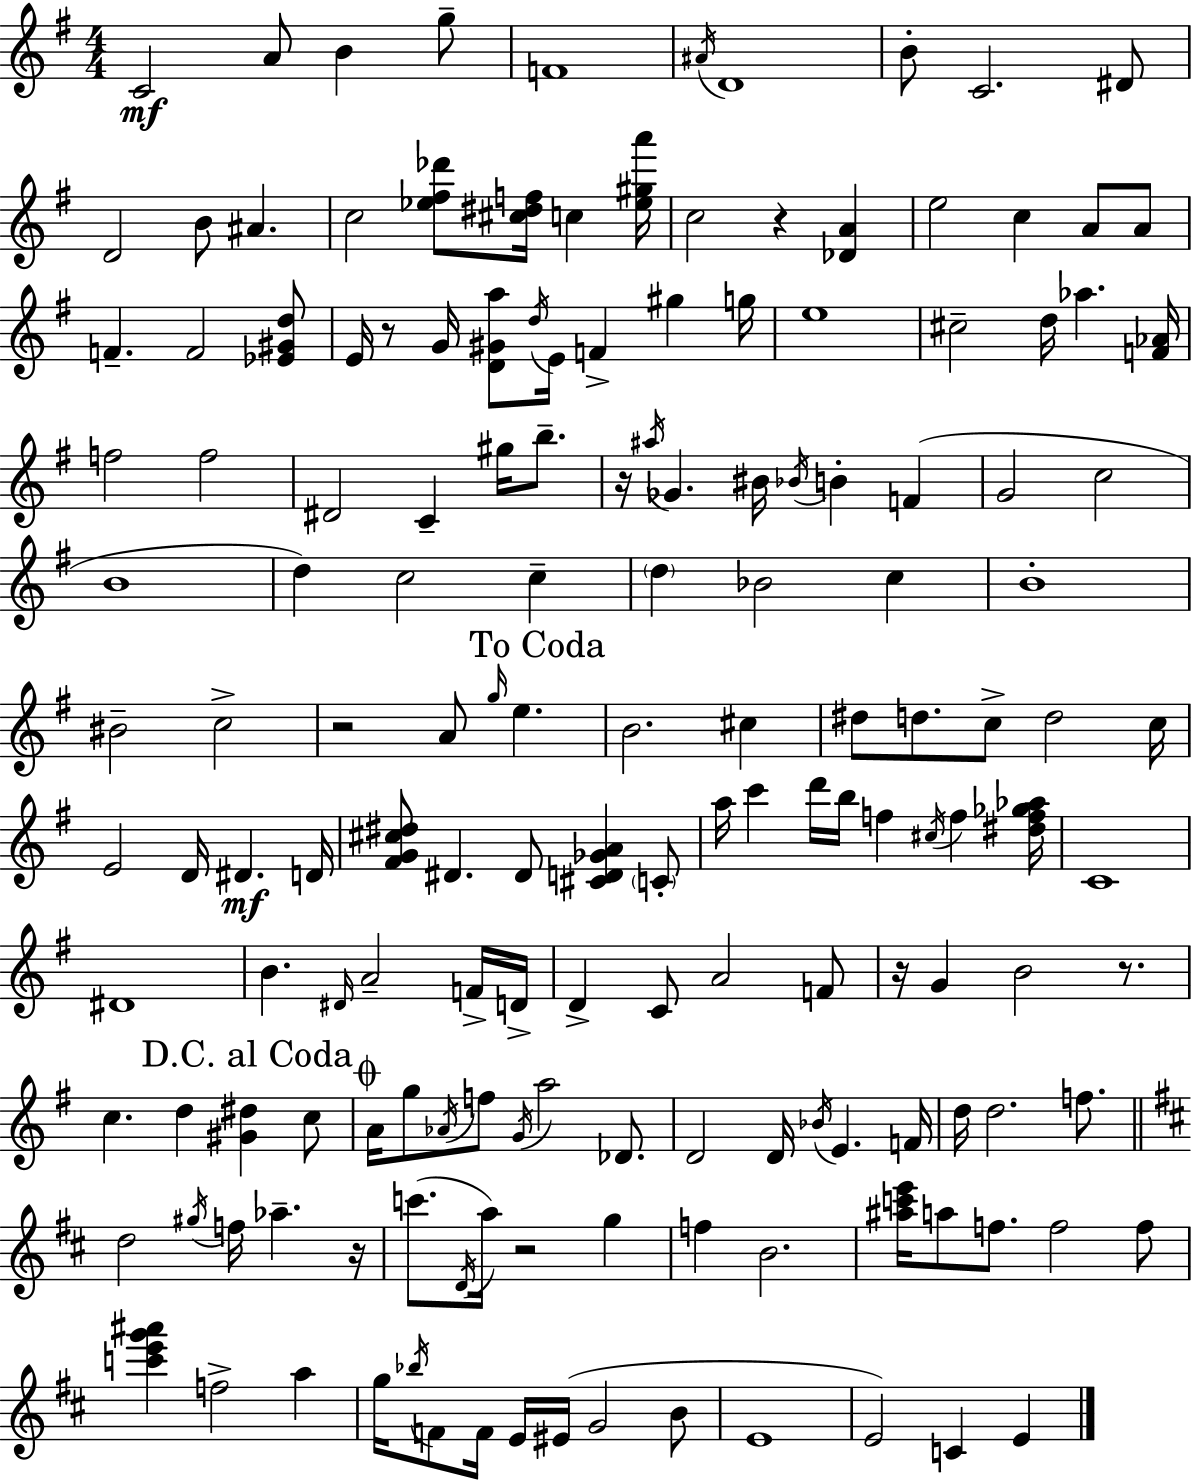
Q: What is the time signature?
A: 4/4